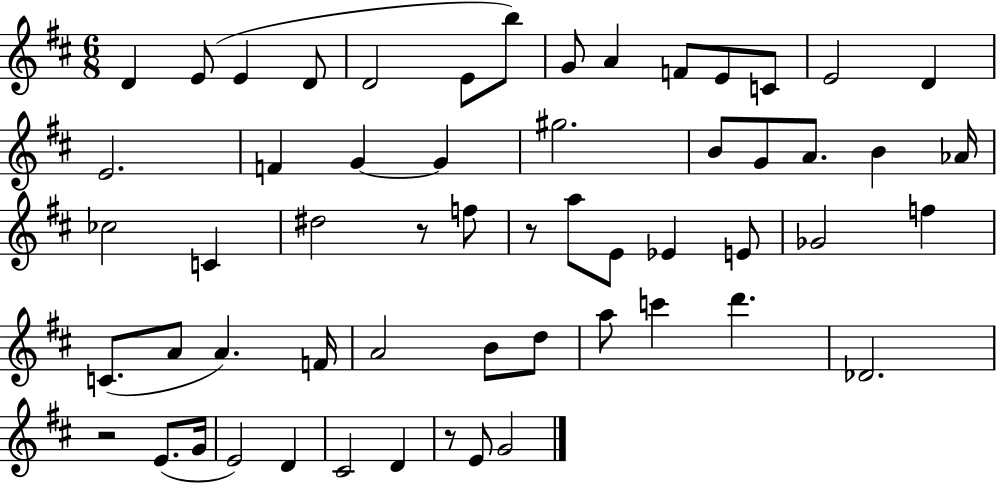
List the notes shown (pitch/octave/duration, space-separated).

D4/q E4/e E4/q D4/e D4/h E4/e B5/e G4/e A4/q F4/e E4/e C4/e E4/h D4/q E4/h. F4/q G4/q G4/q G#5/h. B4/e G4/e A4/e. B4/q Ab4/s Cb5/h C4/q D#5/h R/e F5/e R/e A5/e E4/e Eb4/q E4/e Gb4/h F5/q C4/e. A4/e A4/q. F4/s A4/h B4/e D5/e A5/e C6/q D6/q. Db4/h. R/h E4/e. G4/s E4/h D4/q C#4/h D4/q R/e E4/e G4/h